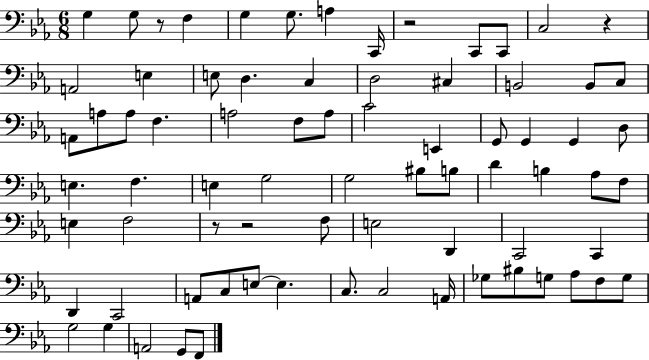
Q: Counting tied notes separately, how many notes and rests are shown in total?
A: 76